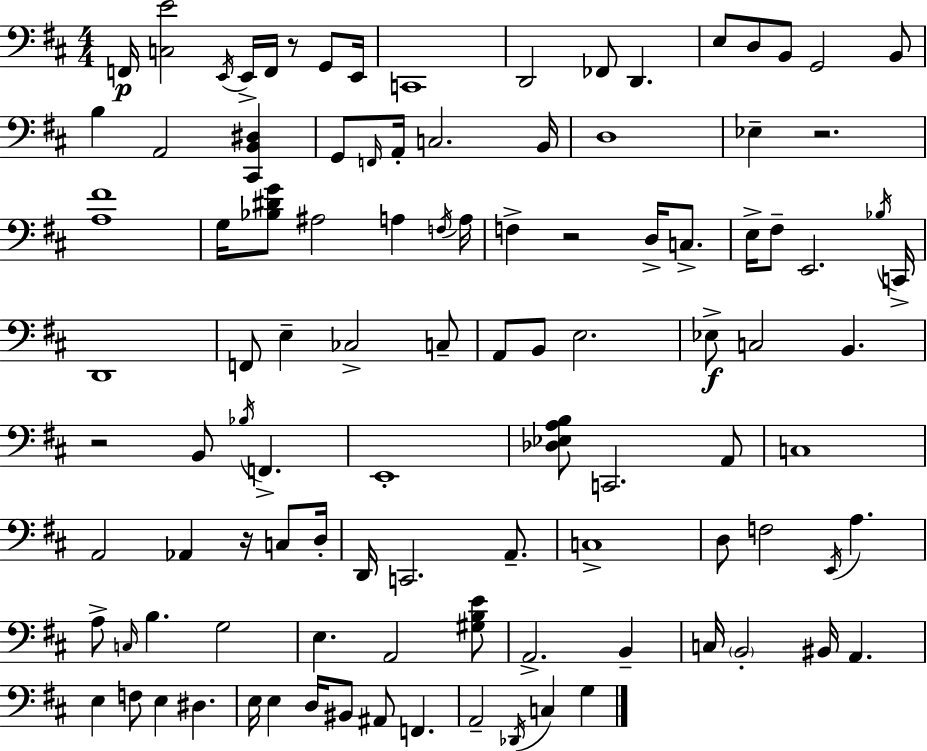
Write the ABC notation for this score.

X:1
T:
M:4/4
L:1/8
K:D clef=bass
!p!=F,,/2 [=C,E]4 {/E,,/2} !accent!E,,/2 =F,,/2 z G,, E,,/2 | =C,,8 | D,,4 _F,, D,,3 | E, D, B,, G,,4 B,, |
B,2 A,,4 [C,,B,,^D,]2 | G,, {=F,,/2} .A,,/2 =C,6 B,,/2 | D,8 | !tenuto!_E,2 z6 |
[A,F]8 | G,/2 [_B,^DG] ^A,4 =A,2 {/=F,/2} =A,/2 | !accent!=F,2 z4 !accent!D,/2 !accent!=C,3/2 | !accent!E,/2 !tenuto!F, E,,6 {/_B,/2} !accent!=C,,/2 |
D,,8 | =F,, !tenuto!E,2 !accent!_C,4 !tenuto!=C, | A,, B,, E,6 | !f!!accent!_E, =C,4 B,,3 |
z4 B,, {/_B,/2} !accent!=F,,3 | .E,,8 | [_D,_E,A,B,] =C,,6 A,, | =C,8 |
A,,4 _A,,2 z/2 =C, .D,/2 | D,,/2 =C,,6 !tenuto!A,,3/2 | !accent!=C,8 | D, =F,4 {/E,,/2} A,3 |
!accent!A, {=C,/2} B,3 G,4 | E,3 A,,4 [^G,B,E] | !accent!A,,6 !tenuto!B,,2 | =C,/2 .B,,4 ^B,,/2 A,,3 |
E,2 =F, E,2 ^D,3 | E,/2 E,2 D,/2 ^B,, ^A,, =F,,3 | !tenuto!A,,4 {/_D,,/2} =C,2 G,2 |]